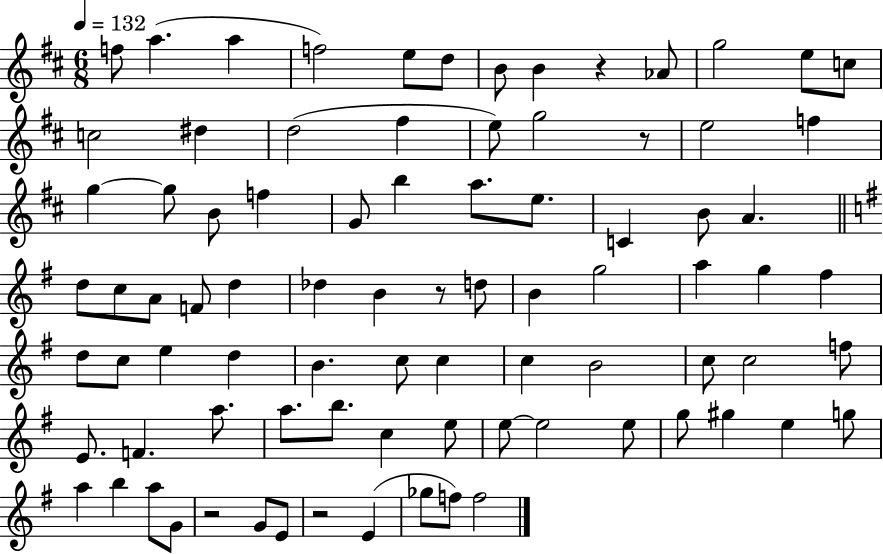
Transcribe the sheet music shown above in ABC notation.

X:1
T:
M:6/8
L:1/8
Q:1/4=132
K:D
=f (a3 a2 | =f4) e d | B B2 z2 _A | g4 e =c |
=c4 ^d2 | (d4 f2 | e) g4 z | e4 =f2 |
g2- g B =f2 | G b2 a3/2 e3/2 | =C2 B A3 ||
K:Em
d c A =F d2 | _d2 B2 z =d | B2 g4 | a2 g2 f2 |
d c e2 d2 | B3 c c2 | c2 B4 | c c4 =f |
E3/2 =F3 a3/2 | a3/2 b3/2 c2 e | e- e4 e | g ^g2 e2 =g |
a2 b2 a G | z4 G E | z4 (E2 | _g =f) =f4 |]